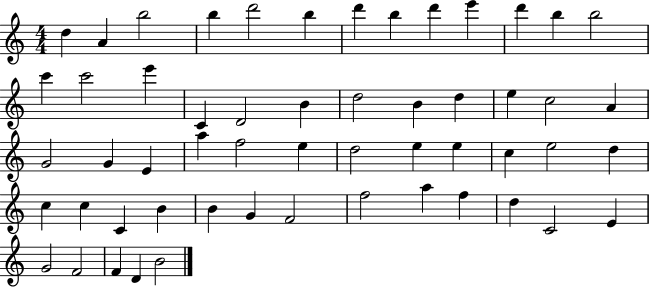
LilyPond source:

{
  \clef treble
  \numericTimeSignature
  \time 4/4
  \key c \major
  d''4 a'4 b''2 | b''4 d'''2 b''4 | d'''4 b''4 d'''4 e'''4 | d'''4 b''4 b''2 | \break c'''4 c'''2 e'''4 | c'4 d'2 b'4 | d''2 b'4 d''4 | e''4 c''2 a'4 | \break g'2 g'4 e'4 | a''4 f''2 e''4 | d''2 e''4 e''4 | c''4 e''2 d''4 | \break c''4 c''4 c'4 b'4 | b'4 g'4 f'2 | f''2 a''4 f''4 | d''4 c'2 e'4 | \break g'2 f'2 | f'4 d'4 b'2 | \bar "|."
}